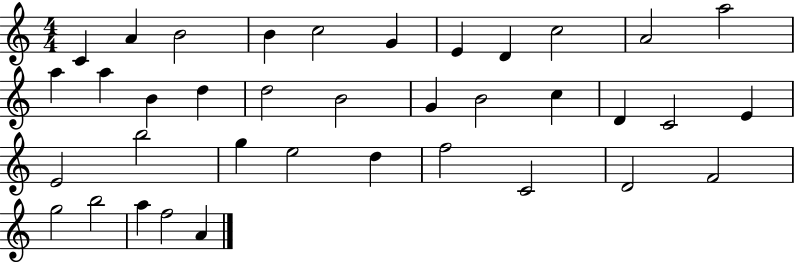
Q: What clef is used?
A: treble